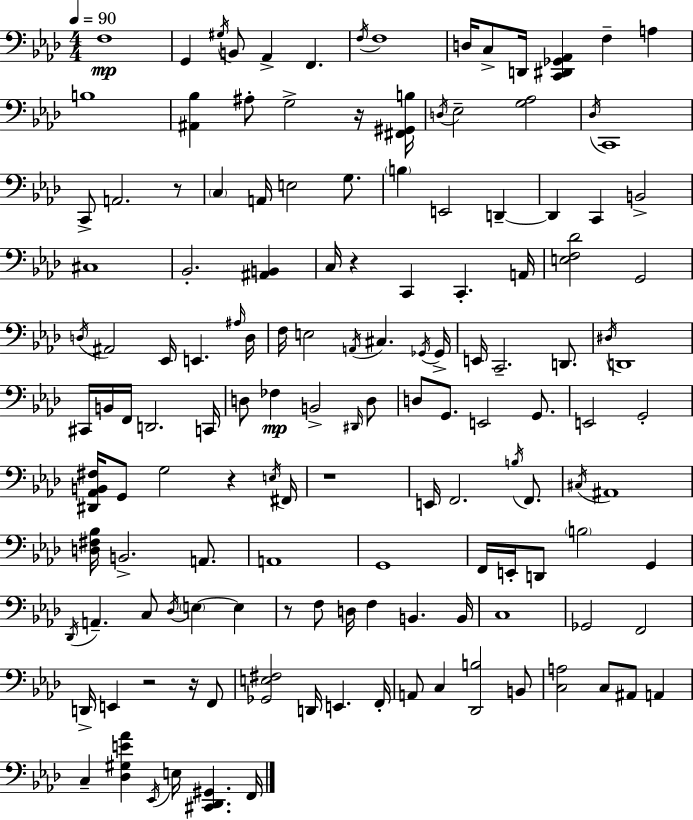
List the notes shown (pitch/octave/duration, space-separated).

F3/w G2/q {G#3/s} B2/e Ab2/q F2/q. {F3/s} F3/w D3/s C3/e D2/s [C2,D#2,Gb2,Ab2]/q F3/q A3/q B3/w [A#2,Bb3]/q A#3/e G3/h R/s [F#2,G#2,B3]/s {D3/s} Eb3/h [G3,Ab3]/h {Db3/s} C2/w C2/e A2/h. R/e C3/q A2/s E3/h G3/e. B3/q E2/h D2/q D2/q C2/q B2/h C#3/w Bb2/h. [A#2,B2]/q C3/s R/q C2/q C2/q. A2/s [E3,F3,Db4]/h G2/h {D3/s} A#2/h Eb2/s E2/q. {A#3/s} D3/s F3/s E3/h {A2/s} C#3/q. {Gb2/s} Gb2/s E2/s C2/h. D2/e. {D#3/s} D2/w C#2/s B2/s F2/s D2/h. C2/s D3/e Fb3/q B2/h {D#2/s} D3/e D3/e G2/e. E2/h G2/e. E2/h G2/h [D#2,Ab2,B2,F#3]/s G2/e G3/h R/q {E3/s} F#2/s R/w E2/s F2/h. {B3/s} F2/e. {C#3/s} A#2/w [D3,F#3,Bb3]/s B2/h. A2/e. A2/w G2/w F2/s E2/s D2/e B3/h G2/q {Db2/s} A2/q. C3/e {Db3/s} E3/q E3/q R/e F3/e D3/s F3/q B2/q. B2/s C3/w Gb2/h F2/h D2/s E2/q R/h R/s F2/e [Gb2,E3,F#3]/h D2/s E2/q. F2/s A2/e C3/q [Db2,B3]/h B2/e [C3,A3]/h C3/e A#2/e A2/q C3/q [Db3,G#3,E4,Ab4]/q {Eb2/s} E3/s [C#2,Db2,G#2]/q. F2/s